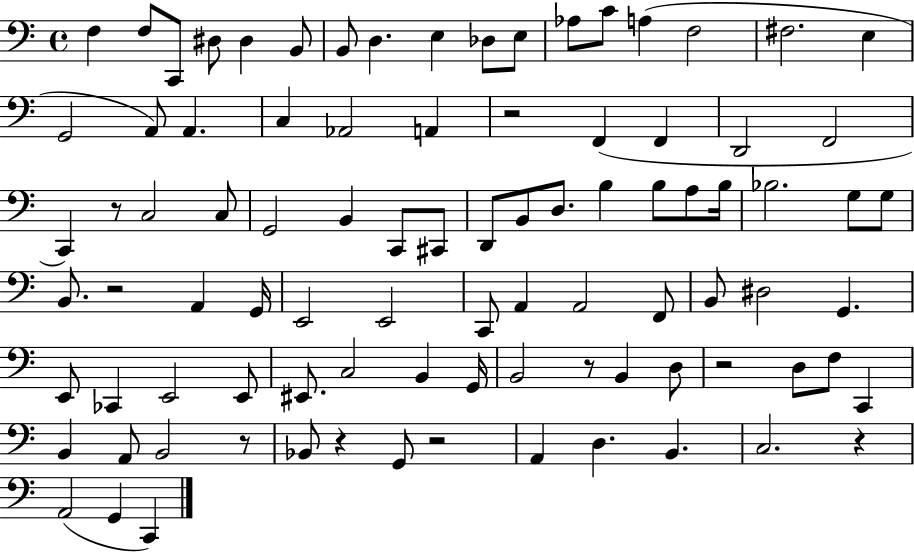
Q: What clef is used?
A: bass